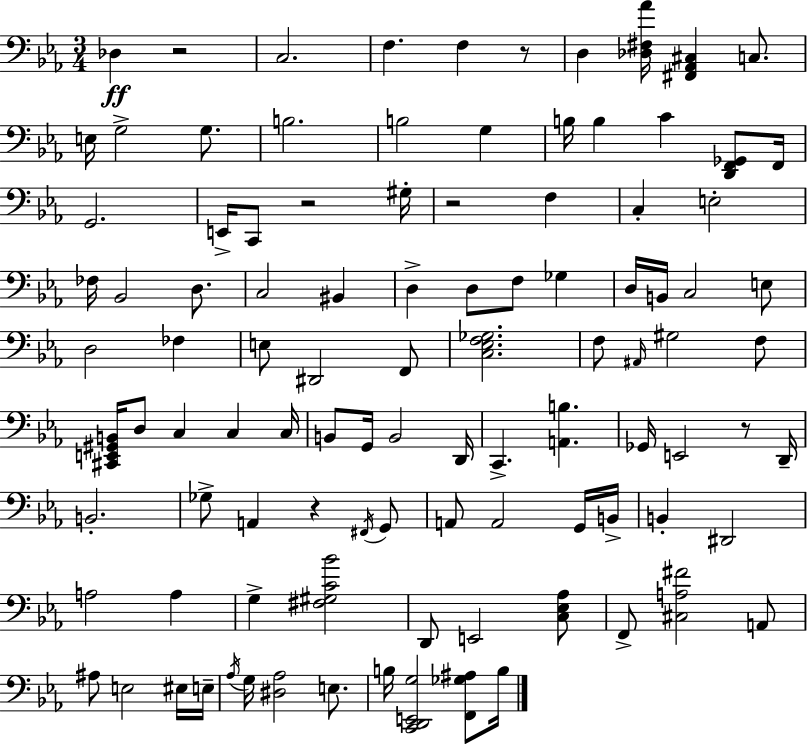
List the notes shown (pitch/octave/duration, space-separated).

Db3/q R/h C3/h. F3/q. F3/q R/e D3/q [Db3,F#3,Ab4]/s [F#2,Ab2,C#3]/q C3/e. E3/s G3/h G3/e. B3/h. B3/h G3/q B3/s B3/q C4/q [D2,F2,Gb2]/e F2/s G2/h. E2/s C2/e R/h G#3/s R/h F3/q C3/q E3/h Fb3/s Bb2/h D3/e. C3/h B#2/q D3/q D3/e F3/e Gb3/q D3/s B2/s C3/h E3/e D3/h Fb3/q E3/e D#2/h F2/e [C3,Eb3,F3,Gb3]/h. F3/e {A#2/s} G#3/h F3/e [C#2,E2,G#2,B2]/s D3/e C3/q C3/q C3/s B2/e G2/s B2/h D2/s C2/q. [A2,B3]/q. Gb2/s E2/h R/e D2/s B2/h. Gb3/e A2/q R/q {F#2/s} G2/e A2/e A2/h G2/s B2/s B2/q D#2/h A3/h A3/q G3/q [F#3,G#3,C4,Bb4]/h D2/e E2/h [C3,Eb3,Ab3]/e F2/e [C#3,A3,F#4]/h A2/e A#3/e E3/h E#3/s E3/s {Ab3/s} G3/s [D#3,Ab3]/h E3/e. B3/s [C2,D2,E2,G3]/h [F2,Gb3,A#3]/e B3/s